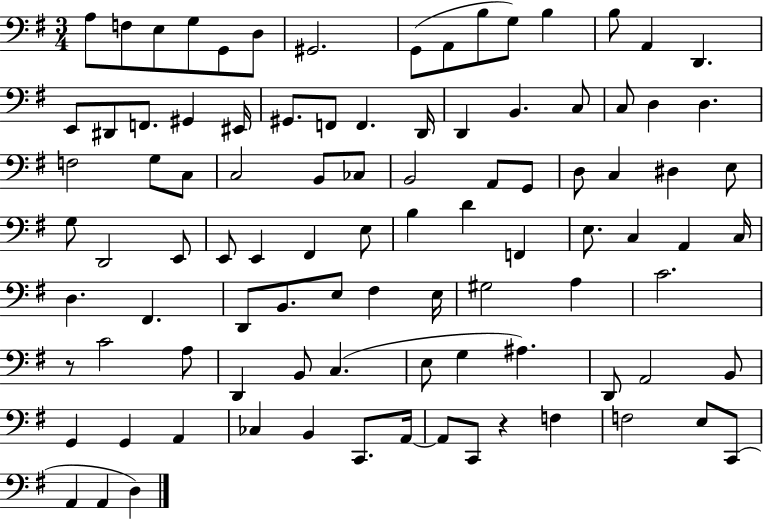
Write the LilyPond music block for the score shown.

{
  \clef bass
  \numericTimeSignature
  \time 3/4
  \key g \major
  a8 f8 e8 g8 g,8 d8 | gis,2. | g,8( a,8 b8 g8) b4 | b8 a,4 d,4. | \break e,8 dis,8 f,8. gis,4 eis,16 | gis,8. f,8 f,4. d,16 | d,4 b,4. c8 | c8 d4 d4. | \break f2 g8 c8 | c2 b,8 ces8 | b,2 a,8 g,8 | d8 c4 dis4 e8 | \break g8 d,2 e,8 | e,8 e,4 fis,4 e8 | b4 d'4 f,4 | e8. c4 a,4 c16 | \break d4. fis,4. | d,8 b,8. e8 fis4 e16 | gis2 a4 | c'2. | \break r8 c'2 a8 | d,4 b,8 c4.( | e8 g4 ais4.) | d,8 a,2 b,8 | \break g,4 g,4 a,4 | ces4 b,4 c,8. a,16~ | a,8 c,8 r4 f4 | f2 e8 c,8( | \break a,4 a,4 d4) | \bar "|."
}